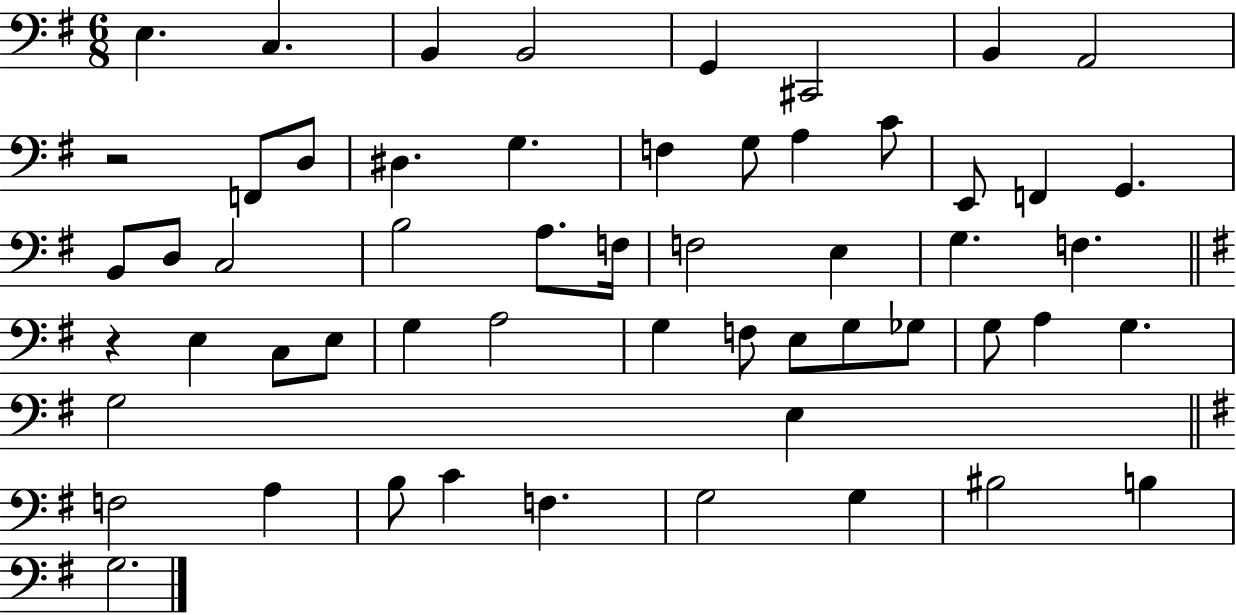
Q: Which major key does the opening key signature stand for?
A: G major